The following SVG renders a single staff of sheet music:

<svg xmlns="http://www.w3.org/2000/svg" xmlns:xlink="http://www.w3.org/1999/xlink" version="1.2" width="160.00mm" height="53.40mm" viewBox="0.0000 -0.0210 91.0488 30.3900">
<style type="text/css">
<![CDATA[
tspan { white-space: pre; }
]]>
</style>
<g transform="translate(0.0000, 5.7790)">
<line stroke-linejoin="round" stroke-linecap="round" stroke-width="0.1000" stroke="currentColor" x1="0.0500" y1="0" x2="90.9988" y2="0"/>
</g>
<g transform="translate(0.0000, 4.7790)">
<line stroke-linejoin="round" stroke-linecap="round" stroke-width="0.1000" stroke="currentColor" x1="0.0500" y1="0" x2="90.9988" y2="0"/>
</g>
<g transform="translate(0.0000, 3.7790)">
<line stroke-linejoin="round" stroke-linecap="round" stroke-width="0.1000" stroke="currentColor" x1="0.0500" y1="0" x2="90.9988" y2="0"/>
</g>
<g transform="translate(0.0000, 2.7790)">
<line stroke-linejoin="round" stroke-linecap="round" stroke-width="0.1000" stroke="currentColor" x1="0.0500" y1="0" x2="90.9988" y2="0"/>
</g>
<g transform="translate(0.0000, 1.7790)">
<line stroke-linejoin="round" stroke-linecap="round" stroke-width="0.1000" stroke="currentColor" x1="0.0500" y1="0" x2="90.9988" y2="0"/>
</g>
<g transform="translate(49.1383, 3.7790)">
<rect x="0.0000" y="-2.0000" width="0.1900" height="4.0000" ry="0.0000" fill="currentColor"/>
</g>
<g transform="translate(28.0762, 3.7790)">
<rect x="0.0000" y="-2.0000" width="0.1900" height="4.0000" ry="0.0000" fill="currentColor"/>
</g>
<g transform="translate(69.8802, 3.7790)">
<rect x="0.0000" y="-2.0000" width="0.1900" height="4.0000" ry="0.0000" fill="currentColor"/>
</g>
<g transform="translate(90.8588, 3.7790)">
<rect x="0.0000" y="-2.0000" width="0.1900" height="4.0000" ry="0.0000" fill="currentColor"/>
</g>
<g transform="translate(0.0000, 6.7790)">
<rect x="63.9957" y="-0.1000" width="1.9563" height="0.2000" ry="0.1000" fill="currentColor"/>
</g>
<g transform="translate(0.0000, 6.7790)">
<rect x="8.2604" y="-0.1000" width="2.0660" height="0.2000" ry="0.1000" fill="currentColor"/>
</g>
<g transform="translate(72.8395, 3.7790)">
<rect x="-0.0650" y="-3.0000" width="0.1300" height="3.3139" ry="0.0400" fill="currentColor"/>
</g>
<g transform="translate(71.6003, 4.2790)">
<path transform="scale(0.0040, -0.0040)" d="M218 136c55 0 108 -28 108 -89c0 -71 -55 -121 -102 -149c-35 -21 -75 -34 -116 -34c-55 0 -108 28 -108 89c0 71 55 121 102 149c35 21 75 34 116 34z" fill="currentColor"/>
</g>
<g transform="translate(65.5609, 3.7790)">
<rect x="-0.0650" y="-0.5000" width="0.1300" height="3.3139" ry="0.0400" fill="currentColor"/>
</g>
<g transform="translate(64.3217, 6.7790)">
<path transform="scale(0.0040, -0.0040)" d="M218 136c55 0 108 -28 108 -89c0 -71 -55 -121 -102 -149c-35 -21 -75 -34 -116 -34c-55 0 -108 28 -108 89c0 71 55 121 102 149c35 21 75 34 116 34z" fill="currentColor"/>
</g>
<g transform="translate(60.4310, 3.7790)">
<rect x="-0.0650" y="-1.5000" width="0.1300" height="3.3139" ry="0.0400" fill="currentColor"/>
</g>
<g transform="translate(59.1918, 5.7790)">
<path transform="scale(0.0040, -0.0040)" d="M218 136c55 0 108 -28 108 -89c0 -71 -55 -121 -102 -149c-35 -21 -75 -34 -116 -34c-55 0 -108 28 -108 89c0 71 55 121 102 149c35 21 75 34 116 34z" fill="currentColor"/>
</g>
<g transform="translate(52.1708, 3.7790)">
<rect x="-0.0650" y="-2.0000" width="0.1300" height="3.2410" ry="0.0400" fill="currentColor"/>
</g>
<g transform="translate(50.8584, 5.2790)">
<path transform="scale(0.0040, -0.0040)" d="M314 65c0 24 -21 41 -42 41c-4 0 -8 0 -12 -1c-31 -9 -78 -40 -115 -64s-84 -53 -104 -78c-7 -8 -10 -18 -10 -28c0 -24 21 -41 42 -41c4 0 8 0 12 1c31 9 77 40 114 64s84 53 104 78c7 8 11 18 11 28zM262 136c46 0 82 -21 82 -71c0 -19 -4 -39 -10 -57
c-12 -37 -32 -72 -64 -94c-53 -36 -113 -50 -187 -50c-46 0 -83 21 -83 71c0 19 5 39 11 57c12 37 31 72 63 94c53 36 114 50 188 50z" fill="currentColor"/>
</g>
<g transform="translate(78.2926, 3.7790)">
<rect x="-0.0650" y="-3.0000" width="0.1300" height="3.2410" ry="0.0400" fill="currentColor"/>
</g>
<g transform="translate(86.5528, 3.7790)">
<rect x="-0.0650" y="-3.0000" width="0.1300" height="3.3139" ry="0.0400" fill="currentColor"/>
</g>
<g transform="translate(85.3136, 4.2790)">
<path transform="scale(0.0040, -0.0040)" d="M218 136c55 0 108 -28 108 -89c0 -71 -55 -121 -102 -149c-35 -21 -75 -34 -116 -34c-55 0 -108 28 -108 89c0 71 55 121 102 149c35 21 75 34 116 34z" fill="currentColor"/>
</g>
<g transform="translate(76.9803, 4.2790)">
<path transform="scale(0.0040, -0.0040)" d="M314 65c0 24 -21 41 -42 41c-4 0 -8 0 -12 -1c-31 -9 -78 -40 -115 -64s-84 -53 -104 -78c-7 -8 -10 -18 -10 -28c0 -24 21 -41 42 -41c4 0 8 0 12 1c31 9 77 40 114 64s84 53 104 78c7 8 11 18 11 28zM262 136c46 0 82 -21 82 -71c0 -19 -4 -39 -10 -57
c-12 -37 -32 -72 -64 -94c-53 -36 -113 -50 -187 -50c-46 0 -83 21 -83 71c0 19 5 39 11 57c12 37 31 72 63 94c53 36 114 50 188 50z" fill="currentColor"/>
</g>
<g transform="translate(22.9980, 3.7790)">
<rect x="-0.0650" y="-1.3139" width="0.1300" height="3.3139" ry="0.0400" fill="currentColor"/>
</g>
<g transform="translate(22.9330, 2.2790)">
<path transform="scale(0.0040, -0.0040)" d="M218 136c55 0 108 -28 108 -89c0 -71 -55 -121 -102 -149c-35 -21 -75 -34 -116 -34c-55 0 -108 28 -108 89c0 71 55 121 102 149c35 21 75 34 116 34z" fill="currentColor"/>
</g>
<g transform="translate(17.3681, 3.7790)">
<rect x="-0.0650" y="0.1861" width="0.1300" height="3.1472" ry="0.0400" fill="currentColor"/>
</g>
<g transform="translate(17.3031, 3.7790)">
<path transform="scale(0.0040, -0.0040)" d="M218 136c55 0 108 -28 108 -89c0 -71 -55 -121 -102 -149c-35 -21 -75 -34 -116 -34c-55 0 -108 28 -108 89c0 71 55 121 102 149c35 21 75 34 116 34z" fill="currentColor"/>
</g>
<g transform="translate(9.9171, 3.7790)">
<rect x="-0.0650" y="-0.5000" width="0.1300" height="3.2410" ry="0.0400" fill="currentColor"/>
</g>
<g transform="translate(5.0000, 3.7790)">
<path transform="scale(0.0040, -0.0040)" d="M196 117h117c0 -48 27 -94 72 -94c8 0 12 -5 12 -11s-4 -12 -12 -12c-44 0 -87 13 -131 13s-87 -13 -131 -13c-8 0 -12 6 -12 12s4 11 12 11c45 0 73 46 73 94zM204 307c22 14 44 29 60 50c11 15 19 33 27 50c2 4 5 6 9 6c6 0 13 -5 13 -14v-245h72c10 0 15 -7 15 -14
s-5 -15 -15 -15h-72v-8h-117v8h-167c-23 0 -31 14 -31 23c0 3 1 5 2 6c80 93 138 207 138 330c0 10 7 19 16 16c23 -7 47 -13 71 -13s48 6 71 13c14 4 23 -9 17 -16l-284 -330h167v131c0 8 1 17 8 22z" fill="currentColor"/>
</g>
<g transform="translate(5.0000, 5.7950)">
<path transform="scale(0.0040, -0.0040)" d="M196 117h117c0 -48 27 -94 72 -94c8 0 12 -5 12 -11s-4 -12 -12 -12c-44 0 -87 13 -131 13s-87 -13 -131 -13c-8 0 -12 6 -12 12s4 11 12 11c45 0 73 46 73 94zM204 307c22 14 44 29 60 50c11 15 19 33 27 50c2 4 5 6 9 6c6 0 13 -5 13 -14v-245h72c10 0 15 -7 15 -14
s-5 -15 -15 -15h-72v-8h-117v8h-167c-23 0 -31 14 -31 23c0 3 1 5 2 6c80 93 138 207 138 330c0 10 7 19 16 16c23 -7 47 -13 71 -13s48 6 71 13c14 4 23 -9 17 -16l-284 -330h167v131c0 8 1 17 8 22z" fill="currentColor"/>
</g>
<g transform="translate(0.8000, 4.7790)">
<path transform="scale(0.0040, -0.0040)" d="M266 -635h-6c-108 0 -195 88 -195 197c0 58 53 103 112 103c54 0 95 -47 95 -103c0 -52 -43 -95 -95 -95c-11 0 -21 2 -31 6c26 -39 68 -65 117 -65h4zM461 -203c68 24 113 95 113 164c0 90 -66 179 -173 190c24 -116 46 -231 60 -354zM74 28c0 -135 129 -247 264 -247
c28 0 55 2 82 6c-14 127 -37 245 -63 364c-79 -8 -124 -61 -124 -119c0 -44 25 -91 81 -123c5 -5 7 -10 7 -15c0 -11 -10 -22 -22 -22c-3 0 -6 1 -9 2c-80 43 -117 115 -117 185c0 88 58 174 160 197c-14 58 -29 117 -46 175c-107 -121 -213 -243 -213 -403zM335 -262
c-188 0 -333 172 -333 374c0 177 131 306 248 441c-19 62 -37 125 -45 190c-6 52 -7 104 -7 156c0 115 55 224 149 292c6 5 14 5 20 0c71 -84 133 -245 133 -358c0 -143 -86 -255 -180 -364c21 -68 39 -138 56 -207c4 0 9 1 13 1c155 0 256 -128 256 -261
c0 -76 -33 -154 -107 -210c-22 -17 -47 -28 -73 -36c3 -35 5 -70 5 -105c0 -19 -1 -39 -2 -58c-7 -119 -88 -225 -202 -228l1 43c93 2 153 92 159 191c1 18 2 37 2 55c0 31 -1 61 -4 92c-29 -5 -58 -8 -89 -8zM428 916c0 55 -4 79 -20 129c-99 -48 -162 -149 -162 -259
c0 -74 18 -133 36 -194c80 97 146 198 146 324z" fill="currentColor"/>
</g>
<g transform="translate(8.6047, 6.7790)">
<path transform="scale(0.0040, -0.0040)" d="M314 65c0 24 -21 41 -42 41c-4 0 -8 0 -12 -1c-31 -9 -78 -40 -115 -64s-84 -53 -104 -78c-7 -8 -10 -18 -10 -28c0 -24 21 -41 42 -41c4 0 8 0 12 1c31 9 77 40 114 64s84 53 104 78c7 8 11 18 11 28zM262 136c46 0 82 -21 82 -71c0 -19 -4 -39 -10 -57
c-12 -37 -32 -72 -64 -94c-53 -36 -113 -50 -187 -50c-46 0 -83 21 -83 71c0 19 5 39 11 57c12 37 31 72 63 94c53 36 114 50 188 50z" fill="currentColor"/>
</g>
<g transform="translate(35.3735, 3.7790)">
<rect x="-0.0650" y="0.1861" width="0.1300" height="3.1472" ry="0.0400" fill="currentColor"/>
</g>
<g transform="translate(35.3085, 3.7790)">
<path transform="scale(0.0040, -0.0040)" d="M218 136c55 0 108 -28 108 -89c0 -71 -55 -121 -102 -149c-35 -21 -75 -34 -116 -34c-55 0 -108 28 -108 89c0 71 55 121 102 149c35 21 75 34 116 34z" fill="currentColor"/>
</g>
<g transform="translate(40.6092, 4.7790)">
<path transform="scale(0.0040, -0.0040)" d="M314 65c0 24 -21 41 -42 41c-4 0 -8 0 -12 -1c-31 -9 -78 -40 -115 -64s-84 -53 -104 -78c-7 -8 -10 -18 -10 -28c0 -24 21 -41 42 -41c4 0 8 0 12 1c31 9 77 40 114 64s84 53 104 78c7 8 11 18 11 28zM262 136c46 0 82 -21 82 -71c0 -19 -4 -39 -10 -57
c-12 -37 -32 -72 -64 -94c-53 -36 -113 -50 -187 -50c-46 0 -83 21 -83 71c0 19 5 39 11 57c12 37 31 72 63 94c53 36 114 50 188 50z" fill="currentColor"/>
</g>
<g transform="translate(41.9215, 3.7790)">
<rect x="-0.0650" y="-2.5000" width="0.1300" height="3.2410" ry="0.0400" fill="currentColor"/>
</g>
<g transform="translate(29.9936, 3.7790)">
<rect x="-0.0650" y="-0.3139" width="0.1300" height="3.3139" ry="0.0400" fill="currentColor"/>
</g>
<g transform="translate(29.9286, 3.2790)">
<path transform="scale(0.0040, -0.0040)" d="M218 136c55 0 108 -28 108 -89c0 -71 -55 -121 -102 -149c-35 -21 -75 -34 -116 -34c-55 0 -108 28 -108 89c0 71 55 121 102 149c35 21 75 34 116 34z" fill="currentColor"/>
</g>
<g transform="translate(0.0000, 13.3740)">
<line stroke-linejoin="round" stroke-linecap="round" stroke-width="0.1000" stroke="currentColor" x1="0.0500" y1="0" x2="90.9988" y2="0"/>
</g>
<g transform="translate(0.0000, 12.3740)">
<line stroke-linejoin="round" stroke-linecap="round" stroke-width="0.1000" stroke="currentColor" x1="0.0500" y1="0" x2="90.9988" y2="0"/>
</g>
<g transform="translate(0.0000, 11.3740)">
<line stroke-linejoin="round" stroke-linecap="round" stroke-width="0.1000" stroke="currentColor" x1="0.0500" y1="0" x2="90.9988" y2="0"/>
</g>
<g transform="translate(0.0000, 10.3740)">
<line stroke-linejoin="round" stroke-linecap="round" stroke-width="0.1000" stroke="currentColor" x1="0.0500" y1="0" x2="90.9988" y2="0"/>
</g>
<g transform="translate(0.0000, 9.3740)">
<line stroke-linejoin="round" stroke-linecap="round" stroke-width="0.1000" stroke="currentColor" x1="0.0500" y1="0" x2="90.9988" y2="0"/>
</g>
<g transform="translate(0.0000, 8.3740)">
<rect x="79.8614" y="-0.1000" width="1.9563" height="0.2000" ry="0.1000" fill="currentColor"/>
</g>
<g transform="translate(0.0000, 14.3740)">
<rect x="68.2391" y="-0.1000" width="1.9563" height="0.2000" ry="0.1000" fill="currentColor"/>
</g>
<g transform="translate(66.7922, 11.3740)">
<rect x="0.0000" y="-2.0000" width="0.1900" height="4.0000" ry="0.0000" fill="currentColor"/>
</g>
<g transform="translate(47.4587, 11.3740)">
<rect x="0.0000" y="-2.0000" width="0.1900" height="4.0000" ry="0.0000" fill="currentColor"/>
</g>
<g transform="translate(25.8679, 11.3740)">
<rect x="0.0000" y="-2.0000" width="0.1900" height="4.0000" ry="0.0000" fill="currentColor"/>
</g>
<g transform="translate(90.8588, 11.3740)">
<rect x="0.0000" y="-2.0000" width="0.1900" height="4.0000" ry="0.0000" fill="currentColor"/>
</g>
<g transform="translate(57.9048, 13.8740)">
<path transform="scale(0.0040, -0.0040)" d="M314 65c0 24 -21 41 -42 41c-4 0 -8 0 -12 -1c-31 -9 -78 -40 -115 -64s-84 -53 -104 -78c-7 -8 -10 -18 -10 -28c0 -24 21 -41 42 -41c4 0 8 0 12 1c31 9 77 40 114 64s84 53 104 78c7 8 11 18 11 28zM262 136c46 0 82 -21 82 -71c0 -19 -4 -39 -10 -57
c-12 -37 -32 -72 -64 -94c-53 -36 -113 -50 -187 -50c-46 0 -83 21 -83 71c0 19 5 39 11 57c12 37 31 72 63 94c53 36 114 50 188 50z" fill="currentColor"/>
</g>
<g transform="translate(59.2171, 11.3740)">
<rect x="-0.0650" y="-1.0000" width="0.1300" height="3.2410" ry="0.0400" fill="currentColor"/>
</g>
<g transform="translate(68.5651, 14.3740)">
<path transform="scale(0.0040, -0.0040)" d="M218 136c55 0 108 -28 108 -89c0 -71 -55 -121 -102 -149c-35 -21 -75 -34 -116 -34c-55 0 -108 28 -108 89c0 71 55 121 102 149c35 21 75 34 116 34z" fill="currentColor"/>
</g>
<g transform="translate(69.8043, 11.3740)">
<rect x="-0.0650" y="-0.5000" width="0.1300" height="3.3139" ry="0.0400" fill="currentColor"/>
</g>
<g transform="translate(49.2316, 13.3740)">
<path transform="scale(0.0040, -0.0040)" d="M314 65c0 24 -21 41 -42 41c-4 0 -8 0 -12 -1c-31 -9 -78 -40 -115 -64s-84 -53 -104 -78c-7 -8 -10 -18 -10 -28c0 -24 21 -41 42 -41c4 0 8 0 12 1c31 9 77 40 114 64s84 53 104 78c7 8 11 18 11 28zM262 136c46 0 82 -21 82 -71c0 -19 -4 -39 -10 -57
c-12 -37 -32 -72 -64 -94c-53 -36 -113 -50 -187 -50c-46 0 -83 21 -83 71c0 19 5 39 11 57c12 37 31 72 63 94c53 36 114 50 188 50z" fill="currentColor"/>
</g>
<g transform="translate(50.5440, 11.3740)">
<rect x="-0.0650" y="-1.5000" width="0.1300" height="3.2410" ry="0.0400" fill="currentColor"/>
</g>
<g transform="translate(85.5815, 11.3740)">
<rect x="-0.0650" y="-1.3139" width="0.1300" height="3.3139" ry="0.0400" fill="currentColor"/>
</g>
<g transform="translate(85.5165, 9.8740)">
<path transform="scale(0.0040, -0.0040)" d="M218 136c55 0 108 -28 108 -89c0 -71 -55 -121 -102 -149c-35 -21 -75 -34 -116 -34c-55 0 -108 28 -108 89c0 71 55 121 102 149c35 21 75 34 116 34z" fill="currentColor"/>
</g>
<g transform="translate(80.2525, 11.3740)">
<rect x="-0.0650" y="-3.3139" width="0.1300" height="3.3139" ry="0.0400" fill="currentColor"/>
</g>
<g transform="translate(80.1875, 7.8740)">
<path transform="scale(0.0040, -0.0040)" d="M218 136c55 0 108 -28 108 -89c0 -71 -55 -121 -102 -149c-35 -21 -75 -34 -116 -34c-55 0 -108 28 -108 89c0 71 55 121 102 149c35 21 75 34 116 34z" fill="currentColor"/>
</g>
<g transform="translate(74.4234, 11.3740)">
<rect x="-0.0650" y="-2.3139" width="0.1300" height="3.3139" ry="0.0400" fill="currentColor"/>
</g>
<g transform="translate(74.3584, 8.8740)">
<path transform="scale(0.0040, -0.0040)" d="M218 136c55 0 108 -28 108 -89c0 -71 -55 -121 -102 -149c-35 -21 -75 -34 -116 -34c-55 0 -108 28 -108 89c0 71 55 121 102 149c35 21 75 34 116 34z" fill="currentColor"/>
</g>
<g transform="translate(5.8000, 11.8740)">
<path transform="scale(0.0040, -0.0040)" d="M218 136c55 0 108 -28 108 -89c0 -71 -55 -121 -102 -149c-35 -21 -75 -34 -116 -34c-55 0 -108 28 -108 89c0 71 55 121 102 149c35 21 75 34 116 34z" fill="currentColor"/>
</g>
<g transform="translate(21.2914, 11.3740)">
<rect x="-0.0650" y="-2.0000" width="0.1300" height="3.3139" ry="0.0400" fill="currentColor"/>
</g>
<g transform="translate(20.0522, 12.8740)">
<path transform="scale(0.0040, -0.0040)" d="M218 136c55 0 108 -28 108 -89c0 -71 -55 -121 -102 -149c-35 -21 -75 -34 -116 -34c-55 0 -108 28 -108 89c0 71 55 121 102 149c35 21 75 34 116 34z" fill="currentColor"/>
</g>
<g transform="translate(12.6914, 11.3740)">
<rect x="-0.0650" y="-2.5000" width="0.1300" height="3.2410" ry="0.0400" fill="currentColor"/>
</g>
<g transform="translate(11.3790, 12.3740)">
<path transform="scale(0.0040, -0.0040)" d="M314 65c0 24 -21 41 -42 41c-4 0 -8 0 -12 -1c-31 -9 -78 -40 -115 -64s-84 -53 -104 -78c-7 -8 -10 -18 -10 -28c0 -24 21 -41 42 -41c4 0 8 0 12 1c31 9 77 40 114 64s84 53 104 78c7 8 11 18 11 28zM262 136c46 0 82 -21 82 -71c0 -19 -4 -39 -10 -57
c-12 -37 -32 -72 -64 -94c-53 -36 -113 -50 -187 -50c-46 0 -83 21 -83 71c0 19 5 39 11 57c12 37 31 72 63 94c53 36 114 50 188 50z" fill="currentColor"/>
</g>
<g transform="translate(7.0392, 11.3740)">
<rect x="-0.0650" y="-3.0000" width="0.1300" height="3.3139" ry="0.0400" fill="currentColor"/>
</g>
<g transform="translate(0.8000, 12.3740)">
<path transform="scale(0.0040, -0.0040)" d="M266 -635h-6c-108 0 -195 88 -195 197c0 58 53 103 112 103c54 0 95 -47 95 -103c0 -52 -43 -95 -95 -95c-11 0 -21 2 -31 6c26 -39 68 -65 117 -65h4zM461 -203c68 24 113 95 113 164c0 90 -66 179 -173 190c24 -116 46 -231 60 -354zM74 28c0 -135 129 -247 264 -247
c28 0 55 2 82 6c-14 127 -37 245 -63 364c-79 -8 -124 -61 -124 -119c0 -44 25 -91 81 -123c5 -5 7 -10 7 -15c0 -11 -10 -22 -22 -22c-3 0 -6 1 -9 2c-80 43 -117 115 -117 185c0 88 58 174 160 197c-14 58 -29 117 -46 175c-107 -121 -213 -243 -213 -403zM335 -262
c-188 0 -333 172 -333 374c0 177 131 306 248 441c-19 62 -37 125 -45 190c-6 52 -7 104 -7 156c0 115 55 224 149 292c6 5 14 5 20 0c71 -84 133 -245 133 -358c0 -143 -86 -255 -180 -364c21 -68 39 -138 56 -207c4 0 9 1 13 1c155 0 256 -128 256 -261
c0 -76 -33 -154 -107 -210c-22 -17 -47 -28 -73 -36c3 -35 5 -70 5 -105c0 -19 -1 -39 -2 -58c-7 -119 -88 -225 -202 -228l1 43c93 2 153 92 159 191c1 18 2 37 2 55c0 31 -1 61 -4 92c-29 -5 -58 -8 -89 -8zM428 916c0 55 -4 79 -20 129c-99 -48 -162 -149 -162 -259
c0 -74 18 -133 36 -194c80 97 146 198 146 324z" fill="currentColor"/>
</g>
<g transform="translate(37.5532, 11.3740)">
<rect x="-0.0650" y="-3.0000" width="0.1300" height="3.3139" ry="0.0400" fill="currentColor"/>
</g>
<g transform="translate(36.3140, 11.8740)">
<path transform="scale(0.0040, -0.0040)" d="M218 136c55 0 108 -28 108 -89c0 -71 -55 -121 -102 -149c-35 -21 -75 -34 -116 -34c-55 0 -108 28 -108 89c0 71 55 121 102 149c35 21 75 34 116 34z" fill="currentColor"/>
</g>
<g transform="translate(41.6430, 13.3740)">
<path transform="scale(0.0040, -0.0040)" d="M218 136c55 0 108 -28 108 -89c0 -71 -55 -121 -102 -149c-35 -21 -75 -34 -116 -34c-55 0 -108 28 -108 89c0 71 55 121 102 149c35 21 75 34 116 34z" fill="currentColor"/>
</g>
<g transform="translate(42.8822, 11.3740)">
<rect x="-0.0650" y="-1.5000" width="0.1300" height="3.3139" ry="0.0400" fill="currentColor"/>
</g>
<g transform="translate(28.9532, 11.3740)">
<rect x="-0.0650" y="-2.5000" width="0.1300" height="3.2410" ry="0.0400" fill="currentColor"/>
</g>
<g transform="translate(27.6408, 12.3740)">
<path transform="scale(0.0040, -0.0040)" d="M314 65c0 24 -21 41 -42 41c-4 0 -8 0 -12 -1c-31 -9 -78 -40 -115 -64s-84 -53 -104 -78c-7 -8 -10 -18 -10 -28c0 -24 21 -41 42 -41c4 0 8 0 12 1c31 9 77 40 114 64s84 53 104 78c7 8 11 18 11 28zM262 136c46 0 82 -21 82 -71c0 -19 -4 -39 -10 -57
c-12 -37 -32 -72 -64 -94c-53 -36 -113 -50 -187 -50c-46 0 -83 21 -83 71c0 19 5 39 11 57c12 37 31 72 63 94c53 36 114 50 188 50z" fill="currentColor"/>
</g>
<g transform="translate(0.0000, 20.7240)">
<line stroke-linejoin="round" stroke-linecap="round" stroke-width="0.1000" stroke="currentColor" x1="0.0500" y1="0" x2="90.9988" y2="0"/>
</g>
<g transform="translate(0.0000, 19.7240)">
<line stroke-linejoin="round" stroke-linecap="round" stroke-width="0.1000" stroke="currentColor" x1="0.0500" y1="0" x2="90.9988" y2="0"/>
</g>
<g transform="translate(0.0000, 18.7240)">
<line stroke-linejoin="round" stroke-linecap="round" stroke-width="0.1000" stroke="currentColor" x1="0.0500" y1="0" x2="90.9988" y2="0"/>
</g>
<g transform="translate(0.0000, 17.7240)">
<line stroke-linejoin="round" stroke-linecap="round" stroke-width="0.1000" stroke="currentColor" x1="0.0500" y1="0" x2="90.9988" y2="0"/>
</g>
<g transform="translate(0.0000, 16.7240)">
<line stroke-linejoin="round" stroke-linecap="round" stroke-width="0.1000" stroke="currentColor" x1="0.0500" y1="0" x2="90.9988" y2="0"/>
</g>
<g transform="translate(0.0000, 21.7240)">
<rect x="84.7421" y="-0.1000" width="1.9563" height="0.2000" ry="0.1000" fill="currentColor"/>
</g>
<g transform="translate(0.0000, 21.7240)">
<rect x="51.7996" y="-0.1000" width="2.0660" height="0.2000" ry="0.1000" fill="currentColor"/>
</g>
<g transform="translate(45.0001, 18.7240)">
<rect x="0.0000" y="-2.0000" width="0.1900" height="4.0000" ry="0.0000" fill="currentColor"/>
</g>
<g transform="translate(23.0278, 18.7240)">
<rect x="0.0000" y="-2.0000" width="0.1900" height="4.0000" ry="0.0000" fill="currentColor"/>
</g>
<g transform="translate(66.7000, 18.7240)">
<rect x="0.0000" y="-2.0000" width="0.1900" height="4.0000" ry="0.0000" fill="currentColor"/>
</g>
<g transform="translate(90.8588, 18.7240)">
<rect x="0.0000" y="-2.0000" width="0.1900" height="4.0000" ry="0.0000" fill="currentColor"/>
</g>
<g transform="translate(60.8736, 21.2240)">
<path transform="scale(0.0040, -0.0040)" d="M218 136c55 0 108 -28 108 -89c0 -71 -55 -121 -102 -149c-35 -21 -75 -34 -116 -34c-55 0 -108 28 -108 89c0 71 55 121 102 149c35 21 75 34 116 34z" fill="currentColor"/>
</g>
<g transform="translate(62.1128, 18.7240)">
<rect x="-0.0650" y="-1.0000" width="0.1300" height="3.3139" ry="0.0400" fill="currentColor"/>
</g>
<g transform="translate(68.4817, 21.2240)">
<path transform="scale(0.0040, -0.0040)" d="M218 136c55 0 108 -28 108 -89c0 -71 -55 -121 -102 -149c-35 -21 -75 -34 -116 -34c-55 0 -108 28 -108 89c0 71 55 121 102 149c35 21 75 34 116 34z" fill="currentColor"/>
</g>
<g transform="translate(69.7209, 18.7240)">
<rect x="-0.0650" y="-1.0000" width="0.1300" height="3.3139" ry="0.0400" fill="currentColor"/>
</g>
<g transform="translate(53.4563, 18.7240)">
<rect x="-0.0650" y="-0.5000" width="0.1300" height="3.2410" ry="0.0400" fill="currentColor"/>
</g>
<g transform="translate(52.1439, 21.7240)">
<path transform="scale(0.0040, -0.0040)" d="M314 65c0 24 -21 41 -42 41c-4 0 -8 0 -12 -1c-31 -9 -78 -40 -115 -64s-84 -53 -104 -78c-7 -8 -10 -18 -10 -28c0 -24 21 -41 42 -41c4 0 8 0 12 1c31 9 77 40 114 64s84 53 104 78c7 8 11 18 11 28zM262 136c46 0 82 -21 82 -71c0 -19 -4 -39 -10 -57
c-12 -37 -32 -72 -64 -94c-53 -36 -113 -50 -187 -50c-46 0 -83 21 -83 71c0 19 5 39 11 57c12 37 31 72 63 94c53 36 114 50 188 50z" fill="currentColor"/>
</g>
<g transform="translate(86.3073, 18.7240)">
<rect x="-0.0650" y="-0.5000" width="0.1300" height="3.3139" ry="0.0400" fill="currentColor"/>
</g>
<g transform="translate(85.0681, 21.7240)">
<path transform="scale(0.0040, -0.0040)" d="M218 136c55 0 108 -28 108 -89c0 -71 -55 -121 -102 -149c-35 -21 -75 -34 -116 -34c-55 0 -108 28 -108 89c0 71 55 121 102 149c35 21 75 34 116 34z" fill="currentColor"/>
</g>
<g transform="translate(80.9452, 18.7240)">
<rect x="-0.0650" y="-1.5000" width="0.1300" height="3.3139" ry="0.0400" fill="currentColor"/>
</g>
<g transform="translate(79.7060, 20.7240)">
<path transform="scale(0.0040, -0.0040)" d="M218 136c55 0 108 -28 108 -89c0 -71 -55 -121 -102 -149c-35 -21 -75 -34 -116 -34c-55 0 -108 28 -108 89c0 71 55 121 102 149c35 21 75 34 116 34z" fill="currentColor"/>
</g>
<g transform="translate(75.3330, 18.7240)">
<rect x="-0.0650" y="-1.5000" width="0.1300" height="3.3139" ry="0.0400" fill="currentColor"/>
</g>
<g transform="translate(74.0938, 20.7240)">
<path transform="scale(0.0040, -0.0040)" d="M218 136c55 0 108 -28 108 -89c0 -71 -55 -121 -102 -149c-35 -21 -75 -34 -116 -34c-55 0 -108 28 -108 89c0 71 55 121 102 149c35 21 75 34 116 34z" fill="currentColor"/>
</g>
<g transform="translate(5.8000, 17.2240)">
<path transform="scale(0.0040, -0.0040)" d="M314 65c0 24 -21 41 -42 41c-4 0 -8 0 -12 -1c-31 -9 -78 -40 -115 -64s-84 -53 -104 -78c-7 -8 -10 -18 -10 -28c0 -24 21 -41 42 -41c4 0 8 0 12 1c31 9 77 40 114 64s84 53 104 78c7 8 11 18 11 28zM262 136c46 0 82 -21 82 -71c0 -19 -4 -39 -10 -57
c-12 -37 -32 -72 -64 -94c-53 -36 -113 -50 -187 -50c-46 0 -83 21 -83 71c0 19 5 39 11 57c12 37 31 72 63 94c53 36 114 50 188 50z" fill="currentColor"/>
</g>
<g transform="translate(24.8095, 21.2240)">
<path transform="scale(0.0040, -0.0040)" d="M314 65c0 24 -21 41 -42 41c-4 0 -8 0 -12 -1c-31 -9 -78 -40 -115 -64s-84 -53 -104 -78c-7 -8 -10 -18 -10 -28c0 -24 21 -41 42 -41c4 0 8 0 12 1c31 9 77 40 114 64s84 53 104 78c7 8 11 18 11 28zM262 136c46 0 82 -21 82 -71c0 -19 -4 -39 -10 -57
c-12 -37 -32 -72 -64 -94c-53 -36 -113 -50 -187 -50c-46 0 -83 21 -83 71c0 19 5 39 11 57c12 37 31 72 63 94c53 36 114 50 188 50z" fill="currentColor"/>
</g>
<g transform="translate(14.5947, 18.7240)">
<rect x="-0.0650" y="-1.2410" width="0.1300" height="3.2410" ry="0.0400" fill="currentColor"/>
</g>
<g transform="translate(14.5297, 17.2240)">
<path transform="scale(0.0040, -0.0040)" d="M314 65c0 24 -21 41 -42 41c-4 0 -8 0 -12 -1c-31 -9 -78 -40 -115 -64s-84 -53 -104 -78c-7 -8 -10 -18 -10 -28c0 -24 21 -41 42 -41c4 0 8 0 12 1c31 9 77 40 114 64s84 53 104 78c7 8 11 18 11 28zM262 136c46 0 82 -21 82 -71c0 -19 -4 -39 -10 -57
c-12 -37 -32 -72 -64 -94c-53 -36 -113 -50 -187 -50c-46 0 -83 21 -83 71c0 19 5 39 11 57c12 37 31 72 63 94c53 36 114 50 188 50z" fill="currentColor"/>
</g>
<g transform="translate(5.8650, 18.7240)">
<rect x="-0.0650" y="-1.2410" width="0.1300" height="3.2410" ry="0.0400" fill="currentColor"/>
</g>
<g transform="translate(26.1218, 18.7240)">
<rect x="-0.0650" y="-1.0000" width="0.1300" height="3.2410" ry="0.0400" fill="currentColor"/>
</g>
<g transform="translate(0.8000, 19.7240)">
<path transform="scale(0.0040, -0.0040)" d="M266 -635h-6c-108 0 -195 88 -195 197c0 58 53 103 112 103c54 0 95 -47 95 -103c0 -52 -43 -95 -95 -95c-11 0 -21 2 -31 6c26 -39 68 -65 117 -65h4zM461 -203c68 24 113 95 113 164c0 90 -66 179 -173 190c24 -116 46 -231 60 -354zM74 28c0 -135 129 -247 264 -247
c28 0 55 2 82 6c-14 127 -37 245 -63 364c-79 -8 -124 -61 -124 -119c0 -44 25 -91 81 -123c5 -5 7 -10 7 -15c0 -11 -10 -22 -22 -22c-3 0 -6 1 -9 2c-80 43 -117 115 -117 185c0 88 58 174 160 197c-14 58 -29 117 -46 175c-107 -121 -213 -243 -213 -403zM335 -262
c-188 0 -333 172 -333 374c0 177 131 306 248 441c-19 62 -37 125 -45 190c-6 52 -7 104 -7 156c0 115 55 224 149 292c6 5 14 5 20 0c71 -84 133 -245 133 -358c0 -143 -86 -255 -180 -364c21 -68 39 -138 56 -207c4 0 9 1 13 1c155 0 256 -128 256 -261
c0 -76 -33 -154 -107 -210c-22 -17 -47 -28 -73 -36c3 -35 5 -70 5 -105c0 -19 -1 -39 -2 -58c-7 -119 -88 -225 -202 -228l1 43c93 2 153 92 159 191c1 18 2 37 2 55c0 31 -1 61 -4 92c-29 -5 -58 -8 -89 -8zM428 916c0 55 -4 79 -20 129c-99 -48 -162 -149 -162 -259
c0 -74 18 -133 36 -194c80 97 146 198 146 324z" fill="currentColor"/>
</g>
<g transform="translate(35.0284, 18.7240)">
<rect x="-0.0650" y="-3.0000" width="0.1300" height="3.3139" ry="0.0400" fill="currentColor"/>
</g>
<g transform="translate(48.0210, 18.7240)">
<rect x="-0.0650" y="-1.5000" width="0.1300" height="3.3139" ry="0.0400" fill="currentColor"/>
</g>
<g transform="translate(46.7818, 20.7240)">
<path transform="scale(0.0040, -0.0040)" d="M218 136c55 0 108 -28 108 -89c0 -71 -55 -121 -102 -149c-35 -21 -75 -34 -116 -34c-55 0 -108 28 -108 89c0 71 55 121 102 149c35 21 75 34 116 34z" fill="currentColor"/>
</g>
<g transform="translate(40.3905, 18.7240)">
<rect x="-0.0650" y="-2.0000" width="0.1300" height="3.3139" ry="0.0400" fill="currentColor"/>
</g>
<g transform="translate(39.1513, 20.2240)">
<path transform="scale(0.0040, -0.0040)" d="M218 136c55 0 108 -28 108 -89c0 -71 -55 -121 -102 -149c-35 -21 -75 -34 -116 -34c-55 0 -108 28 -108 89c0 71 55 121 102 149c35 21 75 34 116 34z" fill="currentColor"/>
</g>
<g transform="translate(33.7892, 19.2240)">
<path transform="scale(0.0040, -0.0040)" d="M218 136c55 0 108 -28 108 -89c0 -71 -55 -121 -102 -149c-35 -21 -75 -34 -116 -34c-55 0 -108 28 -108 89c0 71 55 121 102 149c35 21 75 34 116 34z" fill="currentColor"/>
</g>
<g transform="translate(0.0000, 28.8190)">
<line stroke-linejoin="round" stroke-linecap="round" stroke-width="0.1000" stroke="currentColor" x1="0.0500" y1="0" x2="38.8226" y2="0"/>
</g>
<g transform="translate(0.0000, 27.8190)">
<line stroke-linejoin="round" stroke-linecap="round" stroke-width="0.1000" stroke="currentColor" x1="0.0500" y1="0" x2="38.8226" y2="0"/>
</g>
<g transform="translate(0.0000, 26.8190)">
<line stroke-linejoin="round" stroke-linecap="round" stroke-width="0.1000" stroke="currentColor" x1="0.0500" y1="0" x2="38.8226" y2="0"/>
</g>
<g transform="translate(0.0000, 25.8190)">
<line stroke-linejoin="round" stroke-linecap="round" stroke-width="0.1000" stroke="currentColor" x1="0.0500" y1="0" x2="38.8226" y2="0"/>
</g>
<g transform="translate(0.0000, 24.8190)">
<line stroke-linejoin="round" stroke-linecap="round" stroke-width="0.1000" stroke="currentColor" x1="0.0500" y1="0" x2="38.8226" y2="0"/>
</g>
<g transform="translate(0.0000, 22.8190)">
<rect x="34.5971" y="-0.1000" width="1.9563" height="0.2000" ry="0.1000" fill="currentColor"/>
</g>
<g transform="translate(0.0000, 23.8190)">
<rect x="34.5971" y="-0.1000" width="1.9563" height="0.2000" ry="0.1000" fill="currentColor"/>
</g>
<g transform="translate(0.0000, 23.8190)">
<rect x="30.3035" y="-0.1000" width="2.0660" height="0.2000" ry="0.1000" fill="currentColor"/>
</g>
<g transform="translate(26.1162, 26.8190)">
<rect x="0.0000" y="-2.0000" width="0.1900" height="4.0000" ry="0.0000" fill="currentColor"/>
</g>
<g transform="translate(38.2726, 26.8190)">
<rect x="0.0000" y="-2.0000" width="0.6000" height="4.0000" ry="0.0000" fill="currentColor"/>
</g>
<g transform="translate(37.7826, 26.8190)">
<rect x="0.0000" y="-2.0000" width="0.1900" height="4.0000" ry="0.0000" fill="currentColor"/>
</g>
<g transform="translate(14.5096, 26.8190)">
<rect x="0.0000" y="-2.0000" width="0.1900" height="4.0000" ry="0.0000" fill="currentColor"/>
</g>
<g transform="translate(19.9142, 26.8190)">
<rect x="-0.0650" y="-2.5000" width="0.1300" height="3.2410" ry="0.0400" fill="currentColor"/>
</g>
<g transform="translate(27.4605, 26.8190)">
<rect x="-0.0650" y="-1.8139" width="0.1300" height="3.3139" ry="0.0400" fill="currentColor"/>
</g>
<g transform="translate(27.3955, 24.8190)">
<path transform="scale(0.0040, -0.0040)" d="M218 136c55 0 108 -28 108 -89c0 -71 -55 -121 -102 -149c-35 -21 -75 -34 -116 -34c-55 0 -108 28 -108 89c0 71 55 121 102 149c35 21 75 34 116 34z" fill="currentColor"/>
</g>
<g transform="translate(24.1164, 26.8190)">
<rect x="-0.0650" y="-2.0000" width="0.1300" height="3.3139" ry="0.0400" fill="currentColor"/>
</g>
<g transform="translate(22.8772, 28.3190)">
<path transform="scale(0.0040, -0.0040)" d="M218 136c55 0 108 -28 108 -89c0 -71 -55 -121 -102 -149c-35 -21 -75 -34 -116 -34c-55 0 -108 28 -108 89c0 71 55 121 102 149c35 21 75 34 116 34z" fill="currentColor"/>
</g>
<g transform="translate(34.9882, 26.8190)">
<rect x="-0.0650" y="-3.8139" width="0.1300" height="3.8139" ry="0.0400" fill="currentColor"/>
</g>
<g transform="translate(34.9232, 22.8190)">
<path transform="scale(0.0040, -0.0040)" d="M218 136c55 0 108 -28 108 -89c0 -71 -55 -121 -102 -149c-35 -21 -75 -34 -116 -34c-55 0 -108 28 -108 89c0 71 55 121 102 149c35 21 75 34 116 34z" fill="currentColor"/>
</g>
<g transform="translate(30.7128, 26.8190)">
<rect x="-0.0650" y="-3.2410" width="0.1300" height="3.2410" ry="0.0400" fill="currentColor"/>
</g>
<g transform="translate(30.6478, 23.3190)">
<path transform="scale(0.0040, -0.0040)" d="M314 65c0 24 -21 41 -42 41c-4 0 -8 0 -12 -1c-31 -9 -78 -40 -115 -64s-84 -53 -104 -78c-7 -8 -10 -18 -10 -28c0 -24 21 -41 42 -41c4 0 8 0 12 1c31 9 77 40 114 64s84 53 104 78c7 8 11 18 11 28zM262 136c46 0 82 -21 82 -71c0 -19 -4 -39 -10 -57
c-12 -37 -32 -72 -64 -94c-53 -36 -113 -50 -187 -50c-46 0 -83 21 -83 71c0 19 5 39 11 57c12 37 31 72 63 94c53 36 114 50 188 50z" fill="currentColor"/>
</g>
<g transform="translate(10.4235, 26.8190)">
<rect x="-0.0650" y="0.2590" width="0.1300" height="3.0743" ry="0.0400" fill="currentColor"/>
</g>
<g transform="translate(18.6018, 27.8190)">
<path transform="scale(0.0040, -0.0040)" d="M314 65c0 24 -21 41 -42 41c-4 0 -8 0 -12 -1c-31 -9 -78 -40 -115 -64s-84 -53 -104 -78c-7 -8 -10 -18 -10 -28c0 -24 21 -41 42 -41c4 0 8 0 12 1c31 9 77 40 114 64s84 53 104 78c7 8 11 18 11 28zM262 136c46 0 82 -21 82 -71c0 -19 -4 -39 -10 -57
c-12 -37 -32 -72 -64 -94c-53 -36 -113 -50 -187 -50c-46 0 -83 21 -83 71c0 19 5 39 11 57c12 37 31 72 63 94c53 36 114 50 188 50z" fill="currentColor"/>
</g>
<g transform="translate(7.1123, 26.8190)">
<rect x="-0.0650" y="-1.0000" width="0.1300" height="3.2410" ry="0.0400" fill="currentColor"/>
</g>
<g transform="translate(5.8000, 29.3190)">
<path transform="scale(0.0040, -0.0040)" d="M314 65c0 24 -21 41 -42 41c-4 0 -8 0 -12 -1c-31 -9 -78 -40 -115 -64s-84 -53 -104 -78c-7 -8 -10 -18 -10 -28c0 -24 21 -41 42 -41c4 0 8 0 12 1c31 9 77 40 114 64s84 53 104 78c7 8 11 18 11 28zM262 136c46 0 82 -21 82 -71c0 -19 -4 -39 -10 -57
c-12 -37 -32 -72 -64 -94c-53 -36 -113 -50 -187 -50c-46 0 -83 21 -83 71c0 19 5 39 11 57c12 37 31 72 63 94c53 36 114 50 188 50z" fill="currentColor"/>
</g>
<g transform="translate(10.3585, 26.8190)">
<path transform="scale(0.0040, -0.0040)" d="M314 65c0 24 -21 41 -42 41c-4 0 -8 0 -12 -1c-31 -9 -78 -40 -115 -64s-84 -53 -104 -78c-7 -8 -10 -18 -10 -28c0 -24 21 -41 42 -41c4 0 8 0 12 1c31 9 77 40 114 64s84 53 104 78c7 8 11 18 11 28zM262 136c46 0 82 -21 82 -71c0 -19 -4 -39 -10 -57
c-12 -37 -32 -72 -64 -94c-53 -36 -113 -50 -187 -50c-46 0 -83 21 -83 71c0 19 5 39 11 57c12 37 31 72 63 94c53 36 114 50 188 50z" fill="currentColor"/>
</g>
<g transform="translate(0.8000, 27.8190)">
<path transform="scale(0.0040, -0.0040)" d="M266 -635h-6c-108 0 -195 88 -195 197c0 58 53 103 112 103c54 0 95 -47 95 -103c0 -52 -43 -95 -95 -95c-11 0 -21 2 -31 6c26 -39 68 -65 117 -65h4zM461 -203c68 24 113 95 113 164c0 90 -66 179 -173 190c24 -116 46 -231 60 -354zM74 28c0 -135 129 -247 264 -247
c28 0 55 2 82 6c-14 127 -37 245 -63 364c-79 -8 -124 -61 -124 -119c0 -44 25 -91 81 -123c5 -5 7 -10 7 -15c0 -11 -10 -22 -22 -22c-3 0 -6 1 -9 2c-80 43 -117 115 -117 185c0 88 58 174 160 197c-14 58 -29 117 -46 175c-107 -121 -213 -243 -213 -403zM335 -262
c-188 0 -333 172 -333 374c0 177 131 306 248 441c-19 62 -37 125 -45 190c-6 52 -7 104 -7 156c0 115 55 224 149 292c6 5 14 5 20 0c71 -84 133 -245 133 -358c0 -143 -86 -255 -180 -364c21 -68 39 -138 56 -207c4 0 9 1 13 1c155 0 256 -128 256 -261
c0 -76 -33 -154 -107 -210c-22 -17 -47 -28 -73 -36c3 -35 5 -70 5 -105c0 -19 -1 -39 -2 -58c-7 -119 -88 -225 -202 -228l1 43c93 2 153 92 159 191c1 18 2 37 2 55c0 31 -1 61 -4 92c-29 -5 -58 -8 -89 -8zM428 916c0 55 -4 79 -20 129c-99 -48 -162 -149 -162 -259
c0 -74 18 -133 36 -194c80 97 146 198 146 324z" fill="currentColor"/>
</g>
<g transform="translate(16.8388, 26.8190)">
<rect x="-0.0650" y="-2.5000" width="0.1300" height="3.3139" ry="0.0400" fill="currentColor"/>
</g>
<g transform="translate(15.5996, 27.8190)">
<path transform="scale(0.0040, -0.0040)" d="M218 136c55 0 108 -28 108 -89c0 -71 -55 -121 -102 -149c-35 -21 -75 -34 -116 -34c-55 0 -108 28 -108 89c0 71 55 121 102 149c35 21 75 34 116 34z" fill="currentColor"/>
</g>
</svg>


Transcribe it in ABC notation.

X:1
T:
M:4/4
L:1/8
K:C
C4 B2 e2 | c2 B2 G4 | F4 E2 C2 | A2 A4 A2 |
A2 G4 F2 | G4 A2 E2 | E4 D4 | C2 g2 b2 e2 |
e4 e4 | D4 A2 F2 | E2 C4 D2 | D2 E2 E2 C2 |
D4 B4 | G2 G4 F2 | f2 b4 c'2 |]